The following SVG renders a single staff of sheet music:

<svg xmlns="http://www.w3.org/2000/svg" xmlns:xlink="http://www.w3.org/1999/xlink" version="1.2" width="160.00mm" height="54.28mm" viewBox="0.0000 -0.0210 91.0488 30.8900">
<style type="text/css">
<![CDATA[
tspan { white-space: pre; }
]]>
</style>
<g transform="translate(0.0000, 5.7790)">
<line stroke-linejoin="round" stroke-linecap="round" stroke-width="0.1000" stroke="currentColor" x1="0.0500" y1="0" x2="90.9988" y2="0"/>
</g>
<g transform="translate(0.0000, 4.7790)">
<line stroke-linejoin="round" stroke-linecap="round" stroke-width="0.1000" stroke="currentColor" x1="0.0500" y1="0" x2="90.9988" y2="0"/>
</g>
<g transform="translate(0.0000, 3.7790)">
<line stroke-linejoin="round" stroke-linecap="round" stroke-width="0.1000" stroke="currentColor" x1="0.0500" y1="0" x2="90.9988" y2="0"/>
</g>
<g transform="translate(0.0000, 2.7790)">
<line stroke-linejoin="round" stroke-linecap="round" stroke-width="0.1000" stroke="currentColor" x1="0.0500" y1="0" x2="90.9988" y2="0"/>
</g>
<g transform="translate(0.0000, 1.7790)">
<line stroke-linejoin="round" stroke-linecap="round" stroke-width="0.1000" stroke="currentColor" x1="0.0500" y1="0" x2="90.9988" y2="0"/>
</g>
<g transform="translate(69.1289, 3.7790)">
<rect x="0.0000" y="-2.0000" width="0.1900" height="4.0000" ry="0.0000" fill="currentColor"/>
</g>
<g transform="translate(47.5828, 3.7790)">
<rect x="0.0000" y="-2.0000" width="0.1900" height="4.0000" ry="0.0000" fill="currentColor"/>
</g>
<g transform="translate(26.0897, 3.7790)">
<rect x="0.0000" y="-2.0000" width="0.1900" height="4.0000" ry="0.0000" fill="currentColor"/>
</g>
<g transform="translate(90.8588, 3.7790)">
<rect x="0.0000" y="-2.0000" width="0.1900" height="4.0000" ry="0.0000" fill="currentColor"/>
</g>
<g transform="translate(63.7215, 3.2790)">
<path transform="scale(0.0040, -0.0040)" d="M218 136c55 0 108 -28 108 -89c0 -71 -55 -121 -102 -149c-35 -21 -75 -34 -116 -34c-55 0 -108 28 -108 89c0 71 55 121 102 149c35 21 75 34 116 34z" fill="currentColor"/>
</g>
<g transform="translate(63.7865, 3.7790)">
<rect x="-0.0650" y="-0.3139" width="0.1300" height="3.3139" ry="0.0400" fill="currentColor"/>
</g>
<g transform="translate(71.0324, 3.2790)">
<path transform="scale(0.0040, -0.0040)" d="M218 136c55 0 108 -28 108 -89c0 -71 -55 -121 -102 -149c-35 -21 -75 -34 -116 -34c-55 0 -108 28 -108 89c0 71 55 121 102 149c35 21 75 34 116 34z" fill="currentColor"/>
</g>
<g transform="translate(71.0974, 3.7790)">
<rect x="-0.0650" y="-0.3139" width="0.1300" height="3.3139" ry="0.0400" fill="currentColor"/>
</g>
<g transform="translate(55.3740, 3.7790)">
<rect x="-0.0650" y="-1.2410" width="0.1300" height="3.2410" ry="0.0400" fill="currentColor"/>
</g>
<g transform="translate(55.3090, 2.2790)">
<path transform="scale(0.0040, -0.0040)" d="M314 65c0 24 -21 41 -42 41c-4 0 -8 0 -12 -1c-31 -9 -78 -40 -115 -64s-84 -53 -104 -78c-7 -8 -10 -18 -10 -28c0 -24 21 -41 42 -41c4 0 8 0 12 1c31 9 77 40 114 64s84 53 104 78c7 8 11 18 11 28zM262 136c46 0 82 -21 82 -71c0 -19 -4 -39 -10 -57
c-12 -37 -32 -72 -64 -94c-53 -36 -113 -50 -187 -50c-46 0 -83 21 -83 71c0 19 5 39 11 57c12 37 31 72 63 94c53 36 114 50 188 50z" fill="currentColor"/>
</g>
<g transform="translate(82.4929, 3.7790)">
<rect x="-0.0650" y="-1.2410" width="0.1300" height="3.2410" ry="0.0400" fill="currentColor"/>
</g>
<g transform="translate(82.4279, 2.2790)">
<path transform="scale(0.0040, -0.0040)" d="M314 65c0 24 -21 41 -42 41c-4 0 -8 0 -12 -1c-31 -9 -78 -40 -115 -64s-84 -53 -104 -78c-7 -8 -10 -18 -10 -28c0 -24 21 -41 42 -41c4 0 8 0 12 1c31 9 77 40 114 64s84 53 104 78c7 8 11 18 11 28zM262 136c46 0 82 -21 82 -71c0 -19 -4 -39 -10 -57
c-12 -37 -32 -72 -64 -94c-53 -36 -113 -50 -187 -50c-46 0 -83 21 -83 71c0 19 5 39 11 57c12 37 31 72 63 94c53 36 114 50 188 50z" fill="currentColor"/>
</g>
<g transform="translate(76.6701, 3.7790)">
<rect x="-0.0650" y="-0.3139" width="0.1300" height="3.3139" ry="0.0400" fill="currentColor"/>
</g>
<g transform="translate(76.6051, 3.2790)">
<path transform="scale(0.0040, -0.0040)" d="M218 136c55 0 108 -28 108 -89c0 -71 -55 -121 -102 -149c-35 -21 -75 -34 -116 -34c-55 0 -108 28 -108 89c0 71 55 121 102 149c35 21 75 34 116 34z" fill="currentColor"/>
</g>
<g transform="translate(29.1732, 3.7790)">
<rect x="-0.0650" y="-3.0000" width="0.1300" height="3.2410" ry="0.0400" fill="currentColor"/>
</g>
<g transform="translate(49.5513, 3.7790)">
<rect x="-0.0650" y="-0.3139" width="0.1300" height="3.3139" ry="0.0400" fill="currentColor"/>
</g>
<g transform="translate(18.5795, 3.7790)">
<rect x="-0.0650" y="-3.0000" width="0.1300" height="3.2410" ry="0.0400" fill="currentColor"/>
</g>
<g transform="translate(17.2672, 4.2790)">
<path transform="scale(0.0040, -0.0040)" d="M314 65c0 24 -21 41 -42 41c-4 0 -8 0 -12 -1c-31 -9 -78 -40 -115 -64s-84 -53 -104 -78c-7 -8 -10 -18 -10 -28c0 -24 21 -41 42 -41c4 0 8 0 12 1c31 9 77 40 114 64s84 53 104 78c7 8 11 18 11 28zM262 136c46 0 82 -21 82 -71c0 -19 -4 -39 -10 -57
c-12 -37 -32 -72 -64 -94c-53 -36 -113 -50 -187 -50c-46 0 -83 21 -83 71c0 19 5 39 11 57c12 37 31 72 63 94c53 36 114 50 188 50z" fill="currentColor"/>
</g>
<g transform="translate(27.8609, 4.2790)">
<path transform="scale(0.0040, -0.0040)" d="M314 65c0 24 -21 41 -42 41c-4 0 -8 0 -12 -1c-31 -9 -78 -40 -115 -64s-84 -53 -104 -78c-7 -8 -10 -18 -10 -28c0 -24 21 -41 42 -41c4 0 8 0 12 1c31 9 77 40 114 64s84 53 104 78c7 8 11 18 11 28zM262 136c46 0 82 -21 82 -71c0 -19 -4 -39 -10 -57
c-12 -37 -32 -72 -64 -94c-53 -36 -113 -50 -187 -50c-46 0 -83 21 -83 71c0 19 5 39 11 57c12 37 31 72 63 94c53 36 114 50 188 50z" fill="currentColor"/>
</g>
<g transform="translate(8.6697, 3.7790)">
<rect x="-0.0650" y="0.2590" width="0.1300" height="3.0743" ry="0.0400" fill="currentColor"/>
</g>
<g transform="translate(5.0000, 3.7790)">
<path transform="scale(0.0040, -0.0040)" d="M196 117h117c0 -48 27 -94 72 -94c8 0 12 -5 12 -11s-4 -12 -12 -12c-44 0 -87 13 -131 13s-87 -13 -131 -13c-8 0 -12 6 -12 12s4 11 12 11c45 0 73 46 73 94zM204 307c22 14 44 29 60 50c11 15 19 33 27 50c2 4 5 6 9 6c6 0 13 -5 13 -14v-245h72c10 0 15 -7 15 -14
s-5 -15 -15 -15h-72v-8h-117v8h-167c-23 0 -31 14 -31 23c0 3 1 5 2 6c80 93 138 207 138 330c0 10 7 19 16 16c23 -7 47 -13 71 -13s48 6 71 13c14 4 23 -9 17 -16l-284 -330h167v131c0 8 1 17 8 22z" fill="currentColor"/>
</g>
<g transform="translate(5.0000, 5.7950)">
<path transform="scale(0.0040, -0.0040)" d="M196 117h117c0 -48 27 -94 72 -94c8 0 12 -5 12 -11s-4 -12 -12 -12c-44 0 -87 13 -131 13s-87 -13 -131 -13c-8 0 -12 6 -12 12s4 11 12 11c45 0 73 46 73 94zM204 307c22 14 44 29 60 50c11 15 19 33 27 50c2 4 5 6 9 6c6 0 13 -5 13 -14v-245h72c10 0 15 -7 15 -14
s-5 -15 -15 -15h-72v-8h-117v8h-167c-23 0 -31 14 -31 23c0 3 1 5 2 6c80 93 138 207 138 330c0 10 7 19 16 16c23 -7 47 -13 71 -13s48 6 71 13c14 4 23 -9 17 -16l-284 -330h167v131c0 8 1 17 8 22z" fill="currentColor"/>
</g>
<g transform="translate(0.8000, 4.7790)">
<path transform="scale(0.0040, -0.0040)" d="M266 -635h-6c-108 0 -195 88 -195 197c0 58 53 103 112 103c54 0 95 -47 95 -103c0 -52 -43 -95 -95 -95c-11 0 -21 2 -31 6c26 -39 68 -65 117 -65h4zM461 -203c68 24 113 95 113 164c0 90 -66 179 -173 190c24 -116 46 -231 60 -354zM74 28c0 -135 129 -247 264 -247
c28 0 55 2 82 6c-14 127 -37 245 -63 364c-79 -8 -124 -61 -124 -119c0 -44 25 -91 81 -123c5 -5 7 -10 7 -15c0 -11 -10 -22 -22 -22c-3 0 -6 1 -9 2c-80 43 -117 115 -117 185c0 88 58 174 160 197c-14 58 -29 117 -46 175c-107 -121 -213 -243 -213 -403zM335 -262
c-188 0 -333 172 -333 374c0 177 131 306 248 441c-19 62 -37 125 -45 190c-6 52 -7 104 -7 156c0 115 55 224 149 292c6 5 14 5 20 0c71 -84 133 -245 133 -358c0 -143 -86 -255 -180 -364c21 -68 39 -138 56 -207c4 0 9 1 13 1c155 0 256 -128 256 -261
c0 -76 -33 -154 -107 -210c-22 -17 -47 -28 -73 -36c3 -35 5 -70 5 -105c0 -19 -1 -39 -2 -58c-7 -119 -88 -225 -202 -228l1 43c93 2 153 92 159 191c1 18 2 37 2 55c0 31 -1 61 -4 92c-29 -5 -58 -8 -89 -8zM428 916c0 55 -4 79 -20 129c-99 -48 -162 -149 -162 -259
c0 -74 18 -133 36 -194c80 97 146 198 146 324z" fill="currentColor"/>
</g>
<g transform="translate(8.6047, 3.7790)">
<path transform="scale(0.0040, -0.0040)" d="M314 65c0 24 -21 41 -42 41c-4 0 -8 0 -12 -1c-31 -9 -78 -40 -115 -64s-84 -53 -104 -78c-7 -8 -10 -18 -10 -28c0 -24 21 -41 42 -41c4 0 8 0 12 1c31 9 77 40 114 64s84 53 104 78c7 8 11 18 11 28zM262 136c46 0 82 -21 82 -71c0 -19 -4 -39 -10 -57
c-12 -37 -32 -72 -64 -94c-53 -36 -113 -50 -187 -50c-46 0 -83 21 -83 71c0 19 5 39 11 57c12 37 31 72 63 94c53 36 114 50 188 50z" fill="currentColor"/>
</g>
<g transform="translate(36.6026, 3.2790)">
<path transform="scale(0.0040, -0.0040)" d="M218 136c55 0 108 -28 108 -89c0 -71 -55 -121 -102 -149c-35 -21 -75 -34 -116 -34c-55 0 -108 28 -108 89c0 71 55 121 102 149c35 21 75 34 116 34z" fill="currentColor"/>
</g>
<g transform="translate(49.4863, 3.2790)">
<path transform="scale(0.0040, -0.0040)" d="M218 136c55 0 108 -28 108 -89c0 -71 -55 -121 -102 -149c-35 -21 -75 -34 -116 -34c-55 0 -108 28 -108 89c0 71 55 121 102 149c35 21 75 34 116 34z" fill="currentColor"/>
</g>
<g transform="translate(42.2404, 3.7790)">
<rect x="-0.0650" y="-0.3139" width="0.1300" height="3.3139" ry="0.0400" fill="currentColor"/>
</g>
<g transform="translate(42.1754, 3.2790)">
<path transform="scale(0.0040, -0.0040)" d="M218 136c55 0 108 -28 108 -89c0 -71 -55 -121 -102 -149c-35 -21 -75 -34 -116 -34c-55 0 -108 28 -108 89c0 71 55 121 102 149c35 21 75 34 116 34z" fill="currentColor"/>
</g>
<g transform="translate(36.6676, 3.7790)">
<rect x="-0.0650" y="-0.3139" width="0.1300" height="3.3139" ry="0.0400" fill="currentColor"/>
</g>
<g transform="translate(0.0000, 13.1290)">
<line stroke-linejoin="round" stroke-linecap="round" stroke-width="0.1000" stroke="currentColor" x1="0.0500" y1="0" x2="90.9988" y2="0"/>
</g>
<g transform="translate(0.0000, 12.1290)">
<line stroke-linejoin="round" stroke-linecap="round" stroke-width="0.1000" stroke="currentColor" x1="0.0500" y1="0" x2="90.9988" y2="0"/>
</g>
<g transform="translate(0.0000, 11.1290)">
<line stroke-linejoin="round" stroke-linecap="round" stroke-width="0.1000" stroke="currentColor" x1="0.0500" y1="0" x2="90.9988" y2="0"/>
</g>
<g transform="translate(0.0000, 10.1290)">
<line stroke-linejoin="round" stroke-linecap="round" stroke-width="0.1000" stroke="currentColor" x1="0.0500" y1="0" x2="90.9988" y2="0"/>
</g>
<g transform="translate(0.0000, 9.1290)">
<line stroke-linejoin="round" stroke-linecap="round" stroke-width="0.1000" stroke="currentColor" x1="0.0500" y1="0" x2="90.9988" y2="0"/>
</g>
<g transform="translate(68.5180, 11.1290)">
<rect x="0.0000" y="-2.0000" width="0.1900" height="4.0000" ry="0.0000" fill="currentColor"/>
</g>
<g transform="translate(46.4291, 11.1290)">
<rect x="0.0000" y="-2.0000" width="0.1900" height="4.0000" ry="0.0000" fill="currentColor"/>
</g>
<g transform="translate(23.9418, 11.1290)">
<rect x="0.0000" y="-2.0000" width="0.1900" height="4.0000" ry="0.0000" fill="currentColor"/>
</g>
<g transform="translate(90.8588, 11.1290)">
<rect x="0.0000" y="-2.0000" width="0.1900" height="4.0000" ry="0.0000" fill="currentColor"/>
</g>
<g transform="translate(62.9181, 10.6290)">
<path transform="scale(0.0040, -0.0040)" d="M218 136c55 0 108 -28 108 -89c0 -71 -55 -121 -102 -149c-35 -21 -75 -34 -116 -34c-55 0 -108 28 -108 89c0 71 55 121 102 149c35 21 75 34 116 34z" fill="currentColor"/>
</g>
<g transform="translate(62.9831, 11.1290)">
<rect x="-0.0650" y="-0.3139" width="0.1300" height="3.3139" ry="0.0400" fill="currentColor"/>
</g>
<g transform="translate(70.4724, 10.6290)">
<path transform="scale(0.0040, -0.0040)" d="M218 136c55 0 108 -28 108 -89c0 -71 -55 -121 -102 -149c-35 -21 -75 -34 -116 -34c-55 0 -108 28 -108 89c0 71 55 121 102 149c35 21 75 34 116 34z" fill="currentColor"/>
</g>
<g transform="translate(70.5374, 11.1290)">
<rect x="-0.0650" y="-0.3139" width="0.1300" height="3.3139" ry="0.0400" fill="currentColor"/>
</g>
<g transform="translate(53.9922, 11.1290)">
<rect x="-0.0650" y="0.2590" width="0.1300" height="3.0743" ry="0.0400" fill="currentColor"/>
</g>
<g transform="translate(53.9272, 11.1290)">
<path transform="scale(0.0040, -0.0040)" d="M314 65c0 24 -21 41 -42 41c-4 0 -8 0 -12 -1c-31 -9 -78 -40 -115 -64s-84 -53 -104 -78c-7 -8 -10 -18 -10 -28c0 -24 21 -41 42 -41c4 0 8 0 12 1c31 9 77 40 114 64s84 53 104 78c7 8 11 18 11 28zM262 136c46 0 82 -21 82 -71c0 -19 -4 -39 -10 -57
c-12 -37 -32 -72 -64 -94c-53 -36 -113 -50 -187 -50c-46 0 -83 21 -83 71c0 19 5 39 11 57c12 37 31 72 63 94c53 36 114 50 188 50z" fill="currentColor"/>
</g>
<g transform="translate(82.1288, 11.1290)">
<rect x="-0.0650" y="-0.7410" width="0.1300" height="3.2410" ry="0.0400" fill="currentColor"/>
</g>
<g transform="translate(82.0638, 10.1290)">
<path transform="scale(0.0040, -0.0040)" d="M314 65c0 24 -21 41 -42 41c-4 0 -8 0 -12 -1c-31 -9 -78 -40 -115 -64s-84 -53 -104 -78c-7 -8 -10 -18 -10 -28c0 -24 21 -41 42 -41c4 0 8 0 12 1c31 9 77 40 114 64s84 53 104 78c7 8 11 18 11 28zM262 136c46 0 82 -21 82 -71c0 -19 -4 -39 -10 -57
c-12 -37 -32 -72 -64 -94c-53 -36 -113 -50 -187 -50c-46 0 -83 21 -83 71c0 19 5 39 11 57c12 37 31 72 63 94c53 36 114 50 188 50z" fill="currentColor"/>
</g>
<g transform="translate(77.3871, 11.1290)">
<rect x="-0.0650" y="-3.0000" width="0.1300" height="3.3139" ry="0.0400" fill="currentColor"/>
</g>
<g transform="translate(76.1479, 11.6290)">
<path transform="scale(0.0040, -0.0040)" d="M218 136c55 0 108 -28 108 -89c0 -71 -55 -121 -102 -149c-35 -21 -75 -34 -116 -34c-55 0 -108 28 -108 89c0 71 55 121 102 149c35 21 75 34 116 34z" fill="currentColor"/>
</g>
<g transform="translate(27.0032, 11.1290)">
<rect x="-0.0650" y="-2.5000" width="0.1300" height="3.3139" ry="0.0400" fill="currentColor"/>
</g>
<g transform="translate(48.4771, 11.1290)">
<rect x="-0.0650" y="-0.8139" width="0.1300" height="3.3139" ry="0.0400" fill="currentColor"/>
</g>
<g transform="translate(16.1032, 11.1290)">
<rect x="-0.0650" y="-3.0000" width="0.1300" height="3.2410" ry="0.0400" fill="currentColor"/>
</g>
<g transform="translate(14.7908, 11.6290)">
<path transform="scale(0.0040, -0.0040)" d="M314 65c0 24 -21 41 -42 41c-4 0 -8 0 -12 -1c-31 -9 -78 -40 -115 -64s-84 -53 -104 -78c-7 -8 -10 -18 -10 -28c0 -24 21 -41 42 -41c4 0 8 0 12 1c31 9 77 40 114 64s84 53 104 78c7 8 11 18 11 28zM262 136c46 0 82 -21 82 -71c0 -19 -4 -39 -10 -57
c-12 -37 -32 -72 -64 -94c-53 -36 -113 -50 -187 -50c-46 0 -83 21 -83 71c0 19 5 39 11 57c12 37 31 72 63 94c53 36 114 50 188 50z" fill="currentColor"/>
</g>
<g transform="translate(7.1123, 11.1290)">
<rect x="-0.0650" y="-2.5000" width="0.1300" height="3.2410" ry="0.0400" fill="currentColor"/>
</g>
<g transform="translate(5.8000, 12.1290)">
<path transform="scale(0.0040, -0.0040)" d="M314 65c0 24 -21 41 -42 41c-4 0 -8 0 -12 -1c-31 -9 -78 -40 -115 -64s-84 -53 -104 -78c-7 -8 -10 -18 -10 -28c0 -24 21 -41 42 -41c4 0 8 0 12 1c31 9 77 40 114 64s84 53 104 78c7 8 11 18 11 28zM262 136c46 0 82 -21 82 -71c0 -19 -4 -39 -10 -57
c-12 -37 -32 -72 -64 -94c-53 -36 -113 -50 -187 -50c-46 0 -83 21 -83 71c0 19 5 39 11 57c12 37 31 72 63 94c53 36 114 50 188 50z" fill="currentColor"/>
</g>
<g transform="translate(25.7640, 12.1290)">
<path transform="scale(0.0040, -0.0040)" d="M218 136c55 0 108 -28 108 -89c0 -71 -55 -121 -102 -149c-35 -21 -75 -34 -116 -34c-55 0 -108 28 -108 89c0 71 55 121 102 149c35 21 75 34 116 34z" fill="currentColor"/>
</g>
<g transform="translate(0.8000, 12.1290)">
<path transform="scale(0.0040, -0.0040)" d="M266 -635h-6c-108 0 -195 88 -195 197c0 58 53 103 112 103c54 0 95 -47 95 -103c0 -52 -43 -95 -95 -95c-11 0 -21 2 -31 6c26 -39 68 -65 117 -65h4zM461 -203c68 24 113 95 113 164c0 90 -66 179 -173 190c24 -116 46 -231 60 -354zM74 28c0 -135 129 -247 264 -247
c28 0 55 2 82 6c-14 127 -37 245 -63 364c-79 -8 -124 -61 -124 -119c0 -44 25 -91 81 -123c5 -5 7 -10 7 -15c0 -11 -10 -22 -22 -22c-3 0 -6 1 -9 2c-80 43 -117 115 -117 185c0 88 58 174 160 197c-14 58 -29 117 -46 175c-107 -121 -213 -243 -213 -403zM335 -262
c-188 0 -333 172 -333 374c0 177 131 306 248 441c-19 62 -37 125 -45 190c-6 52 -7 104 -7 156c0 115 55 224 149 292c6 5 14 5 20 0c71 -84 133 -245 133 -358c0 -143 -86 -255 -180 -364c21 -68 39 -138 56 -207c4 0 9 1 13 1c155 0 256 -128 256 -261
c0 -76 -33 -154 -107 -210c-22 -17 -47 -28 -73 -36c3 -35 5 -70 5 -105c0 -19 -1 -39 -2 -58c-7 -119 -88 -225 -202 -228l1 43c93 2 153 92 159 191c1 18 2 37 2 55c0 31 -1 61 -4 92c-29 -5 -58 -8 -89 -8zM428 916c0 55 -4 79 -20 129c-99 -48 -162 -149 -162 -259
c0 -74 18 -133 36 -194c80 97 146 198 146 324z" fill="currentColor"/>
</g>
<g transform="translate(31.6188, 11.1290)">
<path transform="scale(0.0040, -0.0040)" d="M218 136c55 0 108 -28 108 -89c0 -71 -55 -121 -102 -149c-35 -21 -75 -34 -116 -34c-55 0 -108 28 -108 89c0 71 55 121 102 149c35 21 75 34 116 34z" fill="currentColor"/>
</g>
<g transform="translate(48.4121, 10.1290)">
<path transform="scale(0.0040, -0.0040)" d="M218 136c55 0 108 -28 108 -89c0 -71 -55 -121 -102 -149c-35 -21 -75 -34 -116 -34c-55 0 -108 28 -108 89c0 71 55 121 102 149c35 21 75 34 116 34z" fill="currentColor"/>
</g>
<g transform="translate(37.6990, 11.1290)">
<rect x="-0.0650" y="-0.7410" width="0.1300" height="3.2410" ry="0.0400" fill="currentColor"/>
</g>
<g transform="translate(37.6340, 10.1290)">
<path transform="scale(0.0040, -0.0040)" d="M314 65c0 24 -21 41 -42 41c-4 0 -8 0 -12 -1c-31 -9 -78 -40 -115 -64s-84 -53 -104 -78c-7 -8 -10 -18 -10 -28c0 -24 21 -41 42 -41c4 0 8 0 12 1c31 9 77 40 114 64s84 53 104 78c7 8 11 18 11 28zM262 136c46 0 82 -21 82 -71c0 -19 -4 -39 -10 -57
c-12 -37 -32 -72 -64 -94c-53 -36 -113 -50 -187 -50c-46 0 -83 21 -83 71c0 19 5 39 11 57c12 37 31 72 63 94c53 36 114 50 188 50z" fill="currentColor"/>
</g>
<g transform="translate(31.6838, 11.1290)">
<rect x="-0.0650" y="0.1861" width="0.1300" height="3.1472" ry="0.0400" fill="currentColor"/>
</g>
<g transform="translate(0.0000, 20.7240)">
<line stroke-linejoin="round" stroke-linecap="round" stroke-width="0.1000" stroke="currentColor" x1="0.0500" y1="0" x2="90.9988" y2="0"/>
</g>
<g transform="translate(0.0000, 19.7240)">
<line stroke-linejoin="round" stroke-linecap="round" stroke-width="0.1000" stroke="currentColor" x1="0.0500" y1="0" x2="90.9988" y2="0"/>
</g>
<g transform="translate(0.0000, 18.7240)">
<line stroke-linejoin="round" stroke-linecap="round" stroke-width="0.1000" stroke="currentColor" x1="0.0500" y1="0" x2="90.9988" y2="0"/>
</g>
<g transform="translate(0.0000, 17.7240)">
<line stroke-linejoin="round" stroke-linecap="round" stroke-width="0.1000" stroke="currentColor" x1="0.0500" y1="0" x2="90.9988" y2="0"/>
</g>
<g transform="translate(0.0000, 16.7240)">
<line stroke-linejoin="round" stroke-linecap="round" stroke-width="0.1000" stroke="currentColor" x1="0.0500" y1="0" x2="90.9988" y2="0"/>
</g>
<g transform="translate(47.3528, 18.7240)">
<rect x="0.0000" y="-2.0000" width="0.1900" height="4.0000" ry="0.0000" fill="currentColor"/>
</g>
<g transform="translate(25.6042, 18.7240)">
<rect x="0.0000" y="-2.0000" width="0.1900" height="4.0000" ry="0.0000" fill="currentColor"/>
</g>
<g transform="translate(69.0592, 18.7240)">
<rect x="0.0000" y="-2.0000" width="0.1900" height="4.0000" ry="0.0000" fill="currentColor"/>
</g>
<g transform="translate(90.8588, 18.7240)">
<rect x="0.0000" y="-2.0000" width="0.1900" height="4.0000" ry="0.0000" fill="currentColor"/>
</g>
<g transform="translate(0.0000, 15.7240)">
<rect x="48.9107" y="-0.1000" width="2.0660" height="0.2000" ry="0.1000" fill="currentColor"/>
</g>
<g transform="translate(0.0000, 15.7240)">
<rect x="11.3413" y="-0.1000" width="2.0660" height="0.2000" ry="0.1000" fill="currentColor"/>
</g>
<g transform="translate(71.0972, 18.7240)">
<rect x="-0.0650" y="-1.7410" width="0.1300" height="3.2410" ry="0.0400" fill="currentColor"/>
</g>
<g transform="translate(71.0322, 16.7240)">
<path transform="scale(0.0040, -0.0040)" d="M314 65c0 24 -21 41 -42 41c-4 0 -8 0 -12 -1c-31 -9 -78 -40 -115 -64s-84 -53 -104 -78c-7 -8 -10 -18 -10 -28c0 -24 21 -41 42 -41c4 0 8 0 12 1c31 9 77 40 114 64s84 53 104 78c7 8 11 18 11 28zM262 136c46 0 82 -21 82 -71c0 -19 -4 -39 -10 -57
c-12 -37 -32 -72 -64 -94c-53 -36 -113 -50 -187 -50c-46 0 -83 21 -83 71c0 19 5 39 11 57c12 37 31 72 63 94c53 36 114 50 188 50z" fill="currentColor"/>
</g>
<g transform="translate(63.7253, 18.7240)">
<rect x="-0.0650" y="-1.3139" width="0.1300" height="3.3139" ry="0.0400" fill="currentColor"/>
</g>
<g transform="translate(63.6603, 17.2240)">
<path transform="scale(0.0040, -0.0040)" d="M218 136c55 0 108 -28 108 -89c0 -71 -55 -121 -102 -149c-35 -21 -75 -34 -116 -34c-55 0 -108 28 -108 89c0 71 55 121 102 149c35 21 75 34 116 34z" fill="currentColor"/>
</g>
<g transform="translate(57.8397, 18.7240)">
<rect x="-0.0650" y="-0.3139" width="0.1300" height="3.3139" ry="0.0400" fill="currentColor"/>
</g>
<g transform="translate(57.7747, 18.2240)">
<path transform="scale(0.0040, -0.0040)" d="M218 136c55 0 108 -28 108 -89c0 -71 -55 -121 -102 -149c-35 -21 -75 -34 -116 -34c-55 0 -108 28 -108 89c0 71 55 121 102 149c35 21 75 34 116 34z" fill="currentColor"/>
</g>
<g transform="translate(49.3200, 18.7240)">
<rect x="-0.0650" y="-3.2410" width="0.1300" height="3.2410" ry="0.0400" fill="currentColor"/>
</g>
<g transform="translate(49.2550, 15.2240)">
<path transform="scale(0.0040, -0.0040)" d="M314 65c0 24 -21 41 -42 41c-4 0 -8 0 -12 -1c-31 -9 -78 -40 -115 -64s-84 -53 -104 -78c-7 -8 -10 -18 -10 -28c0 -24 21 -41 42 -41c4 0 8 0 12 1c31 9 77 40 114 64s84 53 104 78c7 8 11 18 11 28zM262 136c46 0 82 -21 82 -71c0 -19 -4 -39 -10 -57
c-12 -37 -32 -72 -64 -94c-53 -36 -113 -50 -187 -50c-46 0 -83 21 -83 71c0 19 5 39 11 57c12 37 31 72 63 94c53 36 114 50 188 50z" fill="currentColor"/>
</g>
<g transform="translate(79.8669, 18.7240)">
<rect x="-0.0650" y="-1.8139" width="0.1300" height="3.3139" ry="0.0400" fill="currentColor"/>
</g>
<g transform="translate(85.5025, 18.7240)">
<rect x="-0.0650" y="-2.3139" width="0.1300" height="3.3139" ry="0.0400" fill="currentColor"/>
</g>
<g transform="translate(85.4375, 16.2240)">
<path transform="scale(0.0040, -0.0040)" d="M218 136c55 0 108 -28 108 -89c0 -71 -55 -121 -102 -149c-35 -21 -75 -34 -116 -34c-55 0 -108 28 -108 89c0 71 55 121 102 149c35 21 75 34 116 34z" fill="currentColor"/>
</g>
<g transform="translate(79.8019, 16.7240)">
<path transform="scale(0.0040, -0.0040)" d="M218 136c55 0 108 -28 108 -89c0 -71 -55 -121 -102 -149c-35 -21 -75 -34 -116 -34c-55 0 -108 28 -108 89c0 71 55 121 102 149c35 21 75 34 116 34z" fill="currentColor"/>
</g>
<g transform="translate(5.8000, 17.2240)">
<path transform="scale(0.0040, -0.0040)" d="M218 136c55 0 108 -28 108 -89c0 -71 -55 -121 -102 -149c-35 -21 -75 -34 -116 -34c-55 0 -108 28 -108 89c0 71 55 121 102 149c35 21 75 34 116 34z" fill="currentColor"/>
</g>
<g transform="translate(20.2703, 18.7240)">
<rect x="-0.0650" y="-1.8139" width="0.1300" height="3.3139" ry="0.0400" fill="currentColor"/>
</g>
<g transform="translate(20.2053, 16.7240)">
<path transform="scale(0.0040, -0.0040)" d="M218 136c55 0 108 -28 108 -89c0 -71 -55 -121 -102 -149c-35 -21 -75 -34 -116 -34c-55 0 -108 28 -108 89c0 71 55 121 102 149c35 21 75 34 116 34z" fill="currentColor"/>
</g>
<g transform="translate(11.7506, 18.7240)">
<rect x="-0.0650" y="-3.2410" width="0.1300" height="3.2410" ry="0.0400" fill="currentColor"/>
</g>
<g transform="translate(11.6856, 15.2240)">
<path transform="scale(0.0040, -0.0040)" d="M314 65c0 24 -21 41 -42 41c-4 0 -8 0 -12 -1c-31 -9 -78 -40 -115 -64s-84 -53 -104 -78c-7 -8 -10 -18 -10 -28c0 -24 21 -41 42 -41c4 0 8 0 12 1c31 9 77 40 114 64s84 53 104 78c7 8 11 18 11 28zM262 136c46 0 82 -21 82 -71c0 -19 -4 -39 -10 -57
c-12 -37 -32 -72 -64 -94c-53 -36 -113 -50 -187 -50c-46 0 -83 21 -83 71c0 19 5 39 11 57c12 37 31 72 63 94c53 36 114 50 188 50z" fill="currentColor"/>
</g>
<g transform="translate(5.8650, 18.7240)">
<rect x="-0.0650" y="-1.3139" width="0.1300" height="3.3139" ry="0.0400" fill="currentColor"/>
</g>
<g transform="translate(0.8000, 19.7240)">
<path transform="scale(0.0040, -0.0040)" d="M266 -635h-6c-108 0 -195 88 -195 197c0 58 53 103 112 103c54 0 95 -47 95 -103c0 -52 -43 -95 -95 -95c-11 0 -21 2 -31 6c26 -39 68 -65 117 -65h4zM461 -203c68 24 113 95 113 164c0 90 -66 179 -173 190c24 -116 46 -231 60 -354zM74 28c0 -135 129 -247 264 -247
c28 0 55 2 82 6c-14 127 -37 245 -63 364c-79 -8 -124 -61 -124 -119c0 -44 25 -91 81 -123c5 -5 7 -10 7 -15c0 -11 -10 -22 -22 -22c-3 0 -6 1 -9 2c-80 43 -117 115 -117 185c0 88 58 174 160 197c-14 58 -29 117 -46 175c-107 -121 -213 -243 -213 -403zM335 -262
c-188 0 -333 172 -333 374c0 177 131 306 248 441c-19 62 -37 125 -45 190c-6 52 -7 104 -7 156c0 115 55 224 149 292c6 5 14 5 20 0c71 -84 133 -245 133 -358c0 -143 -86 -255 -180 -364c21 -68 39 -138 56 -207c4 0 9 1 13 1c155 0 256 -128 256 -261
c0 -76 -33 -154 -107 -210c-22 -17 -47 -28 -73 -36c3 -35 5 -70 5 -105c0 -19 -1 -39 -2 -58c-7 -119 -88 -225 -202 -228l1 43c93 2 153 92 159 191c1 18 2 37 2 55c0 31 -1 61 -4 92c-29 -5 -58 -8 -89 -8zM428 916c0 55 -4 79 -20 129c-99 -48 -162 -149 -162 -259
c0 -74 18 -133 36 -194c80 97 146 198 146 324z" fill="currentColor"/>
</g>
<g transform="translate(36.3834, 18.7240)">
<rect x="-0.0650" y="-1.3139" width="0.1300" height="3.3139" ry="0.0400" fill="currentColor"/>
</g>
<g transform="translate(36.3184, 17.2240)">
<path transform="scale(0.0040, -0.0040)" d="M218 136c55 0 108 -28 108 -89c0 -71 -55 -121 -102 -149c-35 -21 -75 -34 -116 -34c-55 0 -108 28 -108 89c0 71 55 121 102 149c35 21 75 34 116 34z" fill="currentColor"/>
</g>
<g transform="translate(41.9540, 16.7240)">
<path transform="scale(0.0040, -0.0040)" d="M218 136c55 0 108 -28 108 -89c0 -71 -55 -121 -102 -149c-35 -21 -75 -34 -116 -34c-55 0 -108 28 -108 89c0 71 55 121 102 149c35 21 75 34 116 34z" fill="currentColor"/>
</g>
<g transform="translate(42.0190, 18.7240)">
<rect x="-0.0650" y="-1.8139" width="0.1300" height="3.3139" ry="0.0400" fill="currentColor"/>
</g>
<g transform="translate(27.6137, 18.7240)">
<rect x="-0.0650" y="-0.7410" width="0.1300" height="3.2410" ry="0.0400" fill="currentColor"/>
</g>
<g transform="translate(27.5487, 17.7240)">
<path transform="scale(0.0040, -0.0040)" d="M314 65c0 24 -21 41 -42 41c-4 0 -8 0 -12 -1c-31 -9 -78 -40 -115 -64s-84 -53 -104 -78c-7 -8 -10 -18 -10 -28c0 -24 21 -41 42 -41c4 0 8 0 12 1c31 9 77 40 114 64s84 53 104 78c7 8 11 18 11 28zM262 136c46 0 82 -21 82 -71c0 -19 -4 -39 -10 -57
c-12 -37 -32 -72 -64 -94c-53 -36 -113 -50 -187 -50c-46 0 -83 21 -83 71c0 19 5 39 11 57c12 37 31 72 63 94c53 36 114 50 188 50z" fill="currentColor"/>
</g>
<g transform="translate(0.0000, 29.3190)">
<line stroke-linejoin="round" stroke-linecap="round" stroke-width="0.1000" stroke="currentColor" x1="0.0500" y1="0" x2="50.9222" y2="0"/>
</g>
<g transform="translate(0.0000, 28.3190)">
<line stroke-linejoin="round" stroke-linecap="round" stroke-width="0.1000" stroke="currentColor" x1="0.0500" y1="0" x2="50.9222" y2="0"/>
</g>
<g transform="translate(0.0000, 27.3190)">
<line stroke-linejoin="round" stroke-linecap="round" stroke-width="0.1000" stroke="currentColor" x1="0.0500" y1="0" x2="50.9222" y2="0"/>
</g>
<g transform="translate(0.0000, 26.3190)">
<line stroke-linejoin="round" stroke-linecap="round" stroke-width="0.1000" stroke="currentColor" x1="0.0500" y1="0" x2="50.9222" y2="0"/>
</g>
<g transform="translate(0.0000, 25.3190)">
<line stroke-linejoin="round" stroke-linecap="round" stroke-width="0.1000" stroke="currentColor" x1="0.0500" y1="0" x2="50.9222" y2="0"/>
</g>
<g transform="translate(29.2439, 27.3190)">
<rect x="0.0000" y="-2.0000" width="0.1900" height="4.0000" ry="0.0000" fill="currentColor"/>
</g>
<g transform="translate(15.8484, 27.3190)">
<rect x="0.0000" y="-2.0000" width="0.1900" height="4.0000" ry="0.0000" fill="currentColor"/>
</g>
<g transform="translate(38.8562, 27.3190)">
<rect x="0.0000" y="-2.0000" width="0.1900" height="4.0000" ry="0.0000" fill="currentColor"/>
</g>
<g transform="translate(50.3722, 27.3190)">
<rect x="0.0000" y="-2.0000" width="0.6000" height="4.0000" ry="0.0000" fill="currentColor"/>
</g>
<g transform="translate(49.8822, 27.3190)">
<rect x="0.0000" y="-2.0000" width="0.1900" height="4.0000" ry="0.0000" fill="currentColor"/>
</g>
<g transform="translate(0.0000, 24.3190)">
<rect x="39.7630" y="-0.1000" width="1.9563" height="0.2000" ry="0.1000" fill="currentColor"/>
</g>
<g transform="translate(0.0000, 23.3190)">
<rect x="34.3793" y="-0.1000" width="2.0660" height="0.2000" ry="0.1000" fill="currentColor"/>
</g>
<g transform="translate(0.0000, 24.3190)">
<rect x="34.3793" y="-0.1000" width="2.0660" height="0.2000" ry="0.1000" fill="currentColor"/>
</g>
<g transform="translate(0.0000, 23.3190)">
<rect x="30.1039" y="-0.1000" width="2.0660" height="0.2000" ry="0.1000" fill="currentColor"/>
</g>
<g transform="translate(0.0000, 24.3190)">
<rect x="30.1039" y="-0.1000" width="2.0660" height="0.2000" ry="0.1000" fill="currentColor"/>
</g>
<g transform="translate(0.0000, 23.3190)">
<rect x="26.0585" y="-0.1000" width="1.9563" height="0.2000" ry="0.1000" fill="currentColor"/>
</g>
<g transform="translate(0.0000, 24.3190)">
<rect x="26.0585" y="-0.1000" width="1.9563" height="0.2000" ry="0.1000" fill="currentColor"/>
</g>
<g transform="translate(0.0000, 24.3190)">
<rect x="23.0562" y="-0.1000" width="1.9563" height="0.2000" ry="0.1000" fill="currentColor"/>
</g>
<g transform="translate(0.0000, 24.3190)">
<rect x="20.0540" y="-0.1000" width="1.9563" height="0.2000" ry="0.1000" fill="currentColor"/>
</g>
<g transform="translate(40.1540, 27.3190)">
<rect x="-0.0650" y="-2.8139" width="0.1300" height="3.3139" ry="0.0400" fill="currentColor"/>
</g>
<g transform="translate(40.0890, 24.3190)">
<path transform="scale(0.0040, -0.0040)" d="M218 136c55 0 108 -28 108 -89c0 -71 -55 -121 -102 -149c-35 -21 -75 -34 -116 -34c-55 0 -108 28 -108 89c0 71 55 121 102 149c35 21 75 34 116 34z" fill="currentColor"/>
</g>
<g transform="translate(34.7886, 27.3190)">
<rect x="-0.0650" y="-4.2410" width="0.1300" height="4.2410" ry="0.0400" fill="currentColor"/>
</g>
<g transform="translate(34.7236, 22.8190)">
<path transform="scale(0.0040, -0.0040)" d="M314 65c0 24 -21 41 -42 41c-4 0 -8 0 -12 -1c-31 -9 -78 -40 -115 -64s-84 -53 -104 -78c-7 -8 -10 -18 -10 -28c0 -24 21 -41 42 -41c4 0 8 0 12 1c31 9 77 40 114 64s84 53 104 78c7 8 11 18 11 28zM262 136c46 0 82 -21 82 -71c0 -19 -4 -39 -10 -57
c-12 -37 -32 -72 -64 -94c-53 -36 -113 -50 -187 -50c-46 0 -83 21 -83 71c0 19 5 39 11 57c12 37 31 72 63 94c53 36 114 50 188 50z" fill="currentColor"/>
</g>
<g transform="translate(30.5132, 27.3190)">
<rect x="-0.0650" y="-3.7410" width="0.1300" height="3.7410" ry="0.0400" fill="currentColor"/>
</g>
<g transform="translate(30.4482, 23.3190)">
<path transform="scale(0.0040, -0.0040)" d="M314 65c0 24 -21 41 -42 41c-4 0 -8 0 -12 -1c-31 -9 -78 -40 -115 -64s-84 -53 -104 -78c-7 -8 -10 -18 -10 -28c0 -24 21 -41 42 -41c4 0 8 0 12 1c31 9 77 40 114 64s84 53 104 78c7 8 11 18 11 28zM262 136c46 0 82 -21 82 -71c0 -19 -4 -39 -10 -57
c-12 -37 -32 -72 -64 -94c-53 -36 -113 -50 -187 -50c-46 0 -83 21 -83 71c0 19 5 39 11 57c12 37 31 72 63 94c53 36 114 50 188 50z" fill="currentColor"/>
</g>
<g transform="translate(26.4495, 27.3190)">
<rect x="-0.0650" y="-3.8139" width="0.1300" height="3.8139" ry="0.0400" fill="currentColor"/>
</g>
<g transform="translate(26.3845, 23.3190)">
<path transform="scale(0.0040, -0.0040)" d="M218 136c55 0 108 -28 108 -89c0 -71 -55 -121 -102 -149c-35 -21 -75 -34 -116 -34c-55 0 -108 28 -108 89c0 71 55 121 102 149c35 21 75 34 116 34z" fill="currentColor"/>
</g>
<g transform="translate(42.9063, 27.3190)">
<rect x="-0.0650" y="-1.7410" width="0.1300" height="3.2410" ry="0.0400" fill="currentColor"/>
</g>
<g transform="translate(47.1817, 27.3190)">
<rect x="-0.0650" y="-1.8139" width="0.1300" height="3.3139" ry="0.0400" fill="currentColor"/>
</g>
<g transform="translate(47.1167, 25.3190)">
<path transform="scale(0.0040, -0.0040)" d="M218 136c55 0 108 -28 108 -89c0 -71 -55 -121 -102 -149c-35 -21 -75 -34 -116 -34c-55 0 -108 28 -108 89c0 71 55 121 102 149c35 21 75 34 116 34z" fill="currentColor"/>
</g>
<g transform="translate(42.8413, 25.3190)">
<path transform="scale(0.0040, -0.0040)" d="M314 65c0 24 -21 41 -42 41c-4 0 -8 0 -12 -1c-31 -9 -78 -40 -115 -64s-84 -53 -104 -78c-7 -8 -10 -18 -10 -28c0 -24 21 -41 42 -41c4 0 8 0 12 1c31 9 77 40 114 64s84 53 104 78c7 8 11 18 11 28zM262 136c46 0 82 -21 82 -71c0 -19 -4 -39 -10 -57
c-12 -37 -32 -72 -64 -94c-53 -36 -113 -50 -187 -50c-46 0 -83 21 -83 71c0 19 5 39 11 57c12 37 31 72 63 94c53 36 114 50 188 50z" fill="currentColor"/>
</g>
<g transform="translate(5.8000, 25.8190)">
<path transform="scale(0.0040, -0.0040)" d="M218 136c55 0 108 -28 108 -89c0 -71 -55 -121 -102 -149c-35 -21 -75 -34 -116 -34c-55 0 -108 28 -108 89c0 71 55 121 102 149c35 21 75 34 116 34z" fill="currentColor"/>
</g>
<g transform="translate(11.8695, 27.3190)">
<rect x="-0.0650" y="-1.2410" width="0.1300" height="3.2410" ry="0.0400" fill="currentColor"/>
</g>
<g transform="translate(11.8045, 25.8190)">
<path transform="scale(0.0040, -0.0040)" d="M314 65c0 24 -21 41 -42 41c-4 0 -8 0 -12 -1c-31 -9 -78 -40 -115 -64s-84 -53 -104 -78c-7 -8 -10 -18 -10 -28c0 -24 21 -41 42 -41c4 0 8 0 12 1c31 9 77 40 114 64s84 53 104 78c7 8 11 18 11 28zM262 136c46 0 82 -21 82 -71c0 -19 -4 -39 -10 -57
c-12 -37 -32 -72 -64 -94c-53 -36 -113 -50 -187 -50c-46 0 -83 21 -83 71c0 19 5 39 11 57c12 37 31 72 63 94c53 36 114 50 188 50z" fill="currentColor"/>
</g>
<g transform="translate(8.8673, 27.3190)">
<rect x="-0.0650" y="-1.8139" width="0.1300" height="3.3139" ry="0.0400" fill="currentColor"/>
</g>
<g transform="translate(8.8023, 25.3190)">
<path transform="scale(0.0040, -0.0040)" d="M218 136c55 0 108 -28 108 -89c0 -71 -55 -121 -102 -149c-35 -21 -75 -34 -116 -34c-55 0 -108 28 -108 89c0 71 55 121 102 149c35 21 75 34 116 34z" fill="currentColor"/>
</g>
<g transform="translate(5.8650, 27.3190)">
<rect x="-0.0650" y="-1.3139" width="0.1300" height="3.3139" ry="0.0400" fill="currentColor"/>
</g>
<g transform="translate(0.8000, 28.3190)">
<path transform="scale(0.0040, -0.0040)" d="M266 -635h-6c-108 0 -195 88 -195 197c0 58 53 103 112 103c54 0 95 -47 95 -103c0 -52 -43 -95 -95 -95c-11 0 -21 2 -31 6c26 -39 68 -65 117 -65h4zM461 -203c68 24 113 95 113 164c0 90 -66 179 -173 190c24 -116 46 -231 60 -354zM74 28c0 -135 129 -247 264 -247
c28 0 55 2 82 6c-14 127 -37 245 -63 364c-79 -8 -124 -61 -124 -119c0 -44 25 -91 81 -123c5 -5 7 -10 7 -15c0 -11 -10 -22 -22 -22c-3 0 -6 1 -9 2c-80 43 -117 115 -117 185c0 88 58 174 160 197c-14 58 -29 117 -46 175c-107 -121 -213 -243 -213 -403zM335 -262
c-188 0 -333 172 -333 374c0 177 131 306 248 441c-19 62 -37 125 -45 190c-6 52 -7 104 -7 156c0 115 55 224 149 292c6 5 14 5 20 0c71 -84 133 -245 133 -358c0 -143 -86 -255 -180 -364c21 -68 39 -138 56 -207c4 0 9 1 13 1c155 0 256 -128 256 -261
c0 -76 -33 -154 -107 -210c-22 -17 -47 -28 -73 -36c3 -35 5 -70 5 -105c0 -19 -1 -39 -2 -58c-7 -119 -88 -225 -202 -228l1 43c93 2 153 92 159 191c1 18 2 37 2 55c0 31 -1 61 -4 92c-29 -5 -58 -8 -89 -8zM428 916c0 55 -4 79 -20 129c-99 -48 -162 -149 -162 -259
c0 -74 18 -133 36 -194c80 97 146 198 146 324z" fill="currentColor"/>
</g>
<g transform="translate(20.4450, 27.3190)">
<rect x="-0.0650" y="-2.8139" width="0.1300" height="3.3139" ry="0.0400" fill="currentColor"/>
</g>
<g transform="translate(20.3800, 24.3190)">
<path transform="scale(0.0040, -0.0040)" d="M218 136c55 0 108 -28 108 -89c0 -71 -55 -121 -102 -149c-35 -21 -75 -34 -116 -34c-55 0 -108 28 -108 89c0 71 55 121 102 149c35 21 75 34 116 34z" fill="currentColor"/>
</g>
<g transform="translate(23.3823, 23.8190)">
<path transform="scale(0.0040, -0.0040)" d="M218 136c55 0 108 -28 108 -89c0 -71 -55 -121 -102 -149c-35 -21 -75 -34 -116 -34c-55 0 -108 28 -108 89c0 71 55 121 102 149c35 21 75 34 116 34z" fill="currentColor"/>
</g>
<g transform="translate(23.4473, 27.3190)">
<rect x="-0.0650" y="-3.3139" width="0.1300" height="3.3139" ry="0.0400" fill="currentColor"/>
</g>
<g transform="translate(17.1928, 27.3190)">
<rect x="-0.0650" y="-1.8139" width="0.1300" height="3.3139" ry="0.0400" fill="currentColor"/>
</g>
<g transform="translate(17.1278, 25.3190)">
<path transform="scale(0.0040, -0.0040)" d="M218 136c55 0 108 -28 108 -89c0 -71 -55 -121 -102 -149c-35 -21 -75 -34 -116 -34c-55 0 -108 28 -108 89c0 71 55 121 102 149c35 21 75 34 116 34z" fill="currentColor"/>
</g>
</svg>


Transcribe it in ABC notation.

X:1
T:
M:4/4
L:1/8
K:C
B4 A4 | A4 c2 c2 | c2 e4 c2 | c2 c2 e4 |
G4 A4 | G2 B2 d4 | d2 B4 c2 | c2 A2 d4 |
e2 b4 f2 | d4 e2 f2 | b4 c2 e2 | f4 f2 g2 |
e2 f2 e4 | f2 a2 b2 c'2 | c'4 d'4 | a2 f4 f2 |]